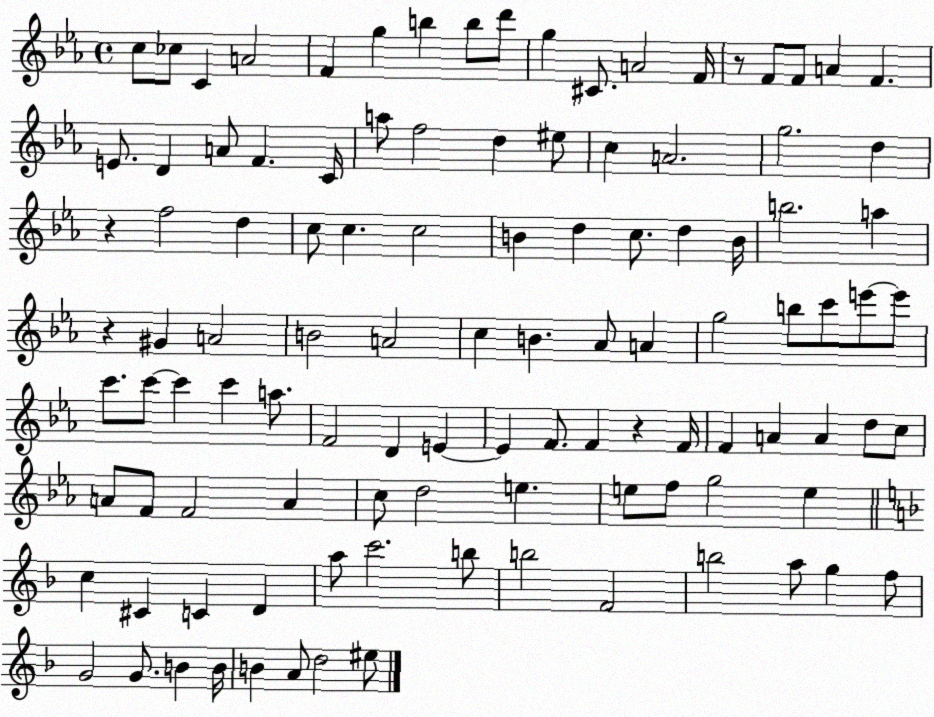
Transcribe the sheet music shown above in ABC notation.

X:1
T:
M:C
L:1/8
K:Eb
c _c =C2 =A4 | F2 g2 =b2 =b d' | g2 ^C3/2 =A4 F/2 | z F F =A2 F3 |
=E3/2 D2 =A F3 C/2 | =a f4 d2 ^e | c2 =A6 | g6 d2 |
z2 f4 d2 | c c3 c4 | =B2 d2 c3/2 d2 =B/2 | =b6 =a2 |
z2 ^G2 =A4 | =B4 =A4 | c2 =B3 A =A2 | g4 =b c' =e'- =e' |
c'3/2 c'- c'2 c'2 =a3/2 | F4 D2 =E2- | =E2 F3/2 F2 z2 F/2 | F2 =A2 =A2 d c |
=A F F4 =A2 | c d4 =e3 | =e f g4 =e2 ||
K:F
c2 ^C2 =C2 D2 | a c'6 =b | =b4 F4 | =b4 a g2 f |
G4 G3/2 =B2 =B/2 | =B2 A d4 ^e |]